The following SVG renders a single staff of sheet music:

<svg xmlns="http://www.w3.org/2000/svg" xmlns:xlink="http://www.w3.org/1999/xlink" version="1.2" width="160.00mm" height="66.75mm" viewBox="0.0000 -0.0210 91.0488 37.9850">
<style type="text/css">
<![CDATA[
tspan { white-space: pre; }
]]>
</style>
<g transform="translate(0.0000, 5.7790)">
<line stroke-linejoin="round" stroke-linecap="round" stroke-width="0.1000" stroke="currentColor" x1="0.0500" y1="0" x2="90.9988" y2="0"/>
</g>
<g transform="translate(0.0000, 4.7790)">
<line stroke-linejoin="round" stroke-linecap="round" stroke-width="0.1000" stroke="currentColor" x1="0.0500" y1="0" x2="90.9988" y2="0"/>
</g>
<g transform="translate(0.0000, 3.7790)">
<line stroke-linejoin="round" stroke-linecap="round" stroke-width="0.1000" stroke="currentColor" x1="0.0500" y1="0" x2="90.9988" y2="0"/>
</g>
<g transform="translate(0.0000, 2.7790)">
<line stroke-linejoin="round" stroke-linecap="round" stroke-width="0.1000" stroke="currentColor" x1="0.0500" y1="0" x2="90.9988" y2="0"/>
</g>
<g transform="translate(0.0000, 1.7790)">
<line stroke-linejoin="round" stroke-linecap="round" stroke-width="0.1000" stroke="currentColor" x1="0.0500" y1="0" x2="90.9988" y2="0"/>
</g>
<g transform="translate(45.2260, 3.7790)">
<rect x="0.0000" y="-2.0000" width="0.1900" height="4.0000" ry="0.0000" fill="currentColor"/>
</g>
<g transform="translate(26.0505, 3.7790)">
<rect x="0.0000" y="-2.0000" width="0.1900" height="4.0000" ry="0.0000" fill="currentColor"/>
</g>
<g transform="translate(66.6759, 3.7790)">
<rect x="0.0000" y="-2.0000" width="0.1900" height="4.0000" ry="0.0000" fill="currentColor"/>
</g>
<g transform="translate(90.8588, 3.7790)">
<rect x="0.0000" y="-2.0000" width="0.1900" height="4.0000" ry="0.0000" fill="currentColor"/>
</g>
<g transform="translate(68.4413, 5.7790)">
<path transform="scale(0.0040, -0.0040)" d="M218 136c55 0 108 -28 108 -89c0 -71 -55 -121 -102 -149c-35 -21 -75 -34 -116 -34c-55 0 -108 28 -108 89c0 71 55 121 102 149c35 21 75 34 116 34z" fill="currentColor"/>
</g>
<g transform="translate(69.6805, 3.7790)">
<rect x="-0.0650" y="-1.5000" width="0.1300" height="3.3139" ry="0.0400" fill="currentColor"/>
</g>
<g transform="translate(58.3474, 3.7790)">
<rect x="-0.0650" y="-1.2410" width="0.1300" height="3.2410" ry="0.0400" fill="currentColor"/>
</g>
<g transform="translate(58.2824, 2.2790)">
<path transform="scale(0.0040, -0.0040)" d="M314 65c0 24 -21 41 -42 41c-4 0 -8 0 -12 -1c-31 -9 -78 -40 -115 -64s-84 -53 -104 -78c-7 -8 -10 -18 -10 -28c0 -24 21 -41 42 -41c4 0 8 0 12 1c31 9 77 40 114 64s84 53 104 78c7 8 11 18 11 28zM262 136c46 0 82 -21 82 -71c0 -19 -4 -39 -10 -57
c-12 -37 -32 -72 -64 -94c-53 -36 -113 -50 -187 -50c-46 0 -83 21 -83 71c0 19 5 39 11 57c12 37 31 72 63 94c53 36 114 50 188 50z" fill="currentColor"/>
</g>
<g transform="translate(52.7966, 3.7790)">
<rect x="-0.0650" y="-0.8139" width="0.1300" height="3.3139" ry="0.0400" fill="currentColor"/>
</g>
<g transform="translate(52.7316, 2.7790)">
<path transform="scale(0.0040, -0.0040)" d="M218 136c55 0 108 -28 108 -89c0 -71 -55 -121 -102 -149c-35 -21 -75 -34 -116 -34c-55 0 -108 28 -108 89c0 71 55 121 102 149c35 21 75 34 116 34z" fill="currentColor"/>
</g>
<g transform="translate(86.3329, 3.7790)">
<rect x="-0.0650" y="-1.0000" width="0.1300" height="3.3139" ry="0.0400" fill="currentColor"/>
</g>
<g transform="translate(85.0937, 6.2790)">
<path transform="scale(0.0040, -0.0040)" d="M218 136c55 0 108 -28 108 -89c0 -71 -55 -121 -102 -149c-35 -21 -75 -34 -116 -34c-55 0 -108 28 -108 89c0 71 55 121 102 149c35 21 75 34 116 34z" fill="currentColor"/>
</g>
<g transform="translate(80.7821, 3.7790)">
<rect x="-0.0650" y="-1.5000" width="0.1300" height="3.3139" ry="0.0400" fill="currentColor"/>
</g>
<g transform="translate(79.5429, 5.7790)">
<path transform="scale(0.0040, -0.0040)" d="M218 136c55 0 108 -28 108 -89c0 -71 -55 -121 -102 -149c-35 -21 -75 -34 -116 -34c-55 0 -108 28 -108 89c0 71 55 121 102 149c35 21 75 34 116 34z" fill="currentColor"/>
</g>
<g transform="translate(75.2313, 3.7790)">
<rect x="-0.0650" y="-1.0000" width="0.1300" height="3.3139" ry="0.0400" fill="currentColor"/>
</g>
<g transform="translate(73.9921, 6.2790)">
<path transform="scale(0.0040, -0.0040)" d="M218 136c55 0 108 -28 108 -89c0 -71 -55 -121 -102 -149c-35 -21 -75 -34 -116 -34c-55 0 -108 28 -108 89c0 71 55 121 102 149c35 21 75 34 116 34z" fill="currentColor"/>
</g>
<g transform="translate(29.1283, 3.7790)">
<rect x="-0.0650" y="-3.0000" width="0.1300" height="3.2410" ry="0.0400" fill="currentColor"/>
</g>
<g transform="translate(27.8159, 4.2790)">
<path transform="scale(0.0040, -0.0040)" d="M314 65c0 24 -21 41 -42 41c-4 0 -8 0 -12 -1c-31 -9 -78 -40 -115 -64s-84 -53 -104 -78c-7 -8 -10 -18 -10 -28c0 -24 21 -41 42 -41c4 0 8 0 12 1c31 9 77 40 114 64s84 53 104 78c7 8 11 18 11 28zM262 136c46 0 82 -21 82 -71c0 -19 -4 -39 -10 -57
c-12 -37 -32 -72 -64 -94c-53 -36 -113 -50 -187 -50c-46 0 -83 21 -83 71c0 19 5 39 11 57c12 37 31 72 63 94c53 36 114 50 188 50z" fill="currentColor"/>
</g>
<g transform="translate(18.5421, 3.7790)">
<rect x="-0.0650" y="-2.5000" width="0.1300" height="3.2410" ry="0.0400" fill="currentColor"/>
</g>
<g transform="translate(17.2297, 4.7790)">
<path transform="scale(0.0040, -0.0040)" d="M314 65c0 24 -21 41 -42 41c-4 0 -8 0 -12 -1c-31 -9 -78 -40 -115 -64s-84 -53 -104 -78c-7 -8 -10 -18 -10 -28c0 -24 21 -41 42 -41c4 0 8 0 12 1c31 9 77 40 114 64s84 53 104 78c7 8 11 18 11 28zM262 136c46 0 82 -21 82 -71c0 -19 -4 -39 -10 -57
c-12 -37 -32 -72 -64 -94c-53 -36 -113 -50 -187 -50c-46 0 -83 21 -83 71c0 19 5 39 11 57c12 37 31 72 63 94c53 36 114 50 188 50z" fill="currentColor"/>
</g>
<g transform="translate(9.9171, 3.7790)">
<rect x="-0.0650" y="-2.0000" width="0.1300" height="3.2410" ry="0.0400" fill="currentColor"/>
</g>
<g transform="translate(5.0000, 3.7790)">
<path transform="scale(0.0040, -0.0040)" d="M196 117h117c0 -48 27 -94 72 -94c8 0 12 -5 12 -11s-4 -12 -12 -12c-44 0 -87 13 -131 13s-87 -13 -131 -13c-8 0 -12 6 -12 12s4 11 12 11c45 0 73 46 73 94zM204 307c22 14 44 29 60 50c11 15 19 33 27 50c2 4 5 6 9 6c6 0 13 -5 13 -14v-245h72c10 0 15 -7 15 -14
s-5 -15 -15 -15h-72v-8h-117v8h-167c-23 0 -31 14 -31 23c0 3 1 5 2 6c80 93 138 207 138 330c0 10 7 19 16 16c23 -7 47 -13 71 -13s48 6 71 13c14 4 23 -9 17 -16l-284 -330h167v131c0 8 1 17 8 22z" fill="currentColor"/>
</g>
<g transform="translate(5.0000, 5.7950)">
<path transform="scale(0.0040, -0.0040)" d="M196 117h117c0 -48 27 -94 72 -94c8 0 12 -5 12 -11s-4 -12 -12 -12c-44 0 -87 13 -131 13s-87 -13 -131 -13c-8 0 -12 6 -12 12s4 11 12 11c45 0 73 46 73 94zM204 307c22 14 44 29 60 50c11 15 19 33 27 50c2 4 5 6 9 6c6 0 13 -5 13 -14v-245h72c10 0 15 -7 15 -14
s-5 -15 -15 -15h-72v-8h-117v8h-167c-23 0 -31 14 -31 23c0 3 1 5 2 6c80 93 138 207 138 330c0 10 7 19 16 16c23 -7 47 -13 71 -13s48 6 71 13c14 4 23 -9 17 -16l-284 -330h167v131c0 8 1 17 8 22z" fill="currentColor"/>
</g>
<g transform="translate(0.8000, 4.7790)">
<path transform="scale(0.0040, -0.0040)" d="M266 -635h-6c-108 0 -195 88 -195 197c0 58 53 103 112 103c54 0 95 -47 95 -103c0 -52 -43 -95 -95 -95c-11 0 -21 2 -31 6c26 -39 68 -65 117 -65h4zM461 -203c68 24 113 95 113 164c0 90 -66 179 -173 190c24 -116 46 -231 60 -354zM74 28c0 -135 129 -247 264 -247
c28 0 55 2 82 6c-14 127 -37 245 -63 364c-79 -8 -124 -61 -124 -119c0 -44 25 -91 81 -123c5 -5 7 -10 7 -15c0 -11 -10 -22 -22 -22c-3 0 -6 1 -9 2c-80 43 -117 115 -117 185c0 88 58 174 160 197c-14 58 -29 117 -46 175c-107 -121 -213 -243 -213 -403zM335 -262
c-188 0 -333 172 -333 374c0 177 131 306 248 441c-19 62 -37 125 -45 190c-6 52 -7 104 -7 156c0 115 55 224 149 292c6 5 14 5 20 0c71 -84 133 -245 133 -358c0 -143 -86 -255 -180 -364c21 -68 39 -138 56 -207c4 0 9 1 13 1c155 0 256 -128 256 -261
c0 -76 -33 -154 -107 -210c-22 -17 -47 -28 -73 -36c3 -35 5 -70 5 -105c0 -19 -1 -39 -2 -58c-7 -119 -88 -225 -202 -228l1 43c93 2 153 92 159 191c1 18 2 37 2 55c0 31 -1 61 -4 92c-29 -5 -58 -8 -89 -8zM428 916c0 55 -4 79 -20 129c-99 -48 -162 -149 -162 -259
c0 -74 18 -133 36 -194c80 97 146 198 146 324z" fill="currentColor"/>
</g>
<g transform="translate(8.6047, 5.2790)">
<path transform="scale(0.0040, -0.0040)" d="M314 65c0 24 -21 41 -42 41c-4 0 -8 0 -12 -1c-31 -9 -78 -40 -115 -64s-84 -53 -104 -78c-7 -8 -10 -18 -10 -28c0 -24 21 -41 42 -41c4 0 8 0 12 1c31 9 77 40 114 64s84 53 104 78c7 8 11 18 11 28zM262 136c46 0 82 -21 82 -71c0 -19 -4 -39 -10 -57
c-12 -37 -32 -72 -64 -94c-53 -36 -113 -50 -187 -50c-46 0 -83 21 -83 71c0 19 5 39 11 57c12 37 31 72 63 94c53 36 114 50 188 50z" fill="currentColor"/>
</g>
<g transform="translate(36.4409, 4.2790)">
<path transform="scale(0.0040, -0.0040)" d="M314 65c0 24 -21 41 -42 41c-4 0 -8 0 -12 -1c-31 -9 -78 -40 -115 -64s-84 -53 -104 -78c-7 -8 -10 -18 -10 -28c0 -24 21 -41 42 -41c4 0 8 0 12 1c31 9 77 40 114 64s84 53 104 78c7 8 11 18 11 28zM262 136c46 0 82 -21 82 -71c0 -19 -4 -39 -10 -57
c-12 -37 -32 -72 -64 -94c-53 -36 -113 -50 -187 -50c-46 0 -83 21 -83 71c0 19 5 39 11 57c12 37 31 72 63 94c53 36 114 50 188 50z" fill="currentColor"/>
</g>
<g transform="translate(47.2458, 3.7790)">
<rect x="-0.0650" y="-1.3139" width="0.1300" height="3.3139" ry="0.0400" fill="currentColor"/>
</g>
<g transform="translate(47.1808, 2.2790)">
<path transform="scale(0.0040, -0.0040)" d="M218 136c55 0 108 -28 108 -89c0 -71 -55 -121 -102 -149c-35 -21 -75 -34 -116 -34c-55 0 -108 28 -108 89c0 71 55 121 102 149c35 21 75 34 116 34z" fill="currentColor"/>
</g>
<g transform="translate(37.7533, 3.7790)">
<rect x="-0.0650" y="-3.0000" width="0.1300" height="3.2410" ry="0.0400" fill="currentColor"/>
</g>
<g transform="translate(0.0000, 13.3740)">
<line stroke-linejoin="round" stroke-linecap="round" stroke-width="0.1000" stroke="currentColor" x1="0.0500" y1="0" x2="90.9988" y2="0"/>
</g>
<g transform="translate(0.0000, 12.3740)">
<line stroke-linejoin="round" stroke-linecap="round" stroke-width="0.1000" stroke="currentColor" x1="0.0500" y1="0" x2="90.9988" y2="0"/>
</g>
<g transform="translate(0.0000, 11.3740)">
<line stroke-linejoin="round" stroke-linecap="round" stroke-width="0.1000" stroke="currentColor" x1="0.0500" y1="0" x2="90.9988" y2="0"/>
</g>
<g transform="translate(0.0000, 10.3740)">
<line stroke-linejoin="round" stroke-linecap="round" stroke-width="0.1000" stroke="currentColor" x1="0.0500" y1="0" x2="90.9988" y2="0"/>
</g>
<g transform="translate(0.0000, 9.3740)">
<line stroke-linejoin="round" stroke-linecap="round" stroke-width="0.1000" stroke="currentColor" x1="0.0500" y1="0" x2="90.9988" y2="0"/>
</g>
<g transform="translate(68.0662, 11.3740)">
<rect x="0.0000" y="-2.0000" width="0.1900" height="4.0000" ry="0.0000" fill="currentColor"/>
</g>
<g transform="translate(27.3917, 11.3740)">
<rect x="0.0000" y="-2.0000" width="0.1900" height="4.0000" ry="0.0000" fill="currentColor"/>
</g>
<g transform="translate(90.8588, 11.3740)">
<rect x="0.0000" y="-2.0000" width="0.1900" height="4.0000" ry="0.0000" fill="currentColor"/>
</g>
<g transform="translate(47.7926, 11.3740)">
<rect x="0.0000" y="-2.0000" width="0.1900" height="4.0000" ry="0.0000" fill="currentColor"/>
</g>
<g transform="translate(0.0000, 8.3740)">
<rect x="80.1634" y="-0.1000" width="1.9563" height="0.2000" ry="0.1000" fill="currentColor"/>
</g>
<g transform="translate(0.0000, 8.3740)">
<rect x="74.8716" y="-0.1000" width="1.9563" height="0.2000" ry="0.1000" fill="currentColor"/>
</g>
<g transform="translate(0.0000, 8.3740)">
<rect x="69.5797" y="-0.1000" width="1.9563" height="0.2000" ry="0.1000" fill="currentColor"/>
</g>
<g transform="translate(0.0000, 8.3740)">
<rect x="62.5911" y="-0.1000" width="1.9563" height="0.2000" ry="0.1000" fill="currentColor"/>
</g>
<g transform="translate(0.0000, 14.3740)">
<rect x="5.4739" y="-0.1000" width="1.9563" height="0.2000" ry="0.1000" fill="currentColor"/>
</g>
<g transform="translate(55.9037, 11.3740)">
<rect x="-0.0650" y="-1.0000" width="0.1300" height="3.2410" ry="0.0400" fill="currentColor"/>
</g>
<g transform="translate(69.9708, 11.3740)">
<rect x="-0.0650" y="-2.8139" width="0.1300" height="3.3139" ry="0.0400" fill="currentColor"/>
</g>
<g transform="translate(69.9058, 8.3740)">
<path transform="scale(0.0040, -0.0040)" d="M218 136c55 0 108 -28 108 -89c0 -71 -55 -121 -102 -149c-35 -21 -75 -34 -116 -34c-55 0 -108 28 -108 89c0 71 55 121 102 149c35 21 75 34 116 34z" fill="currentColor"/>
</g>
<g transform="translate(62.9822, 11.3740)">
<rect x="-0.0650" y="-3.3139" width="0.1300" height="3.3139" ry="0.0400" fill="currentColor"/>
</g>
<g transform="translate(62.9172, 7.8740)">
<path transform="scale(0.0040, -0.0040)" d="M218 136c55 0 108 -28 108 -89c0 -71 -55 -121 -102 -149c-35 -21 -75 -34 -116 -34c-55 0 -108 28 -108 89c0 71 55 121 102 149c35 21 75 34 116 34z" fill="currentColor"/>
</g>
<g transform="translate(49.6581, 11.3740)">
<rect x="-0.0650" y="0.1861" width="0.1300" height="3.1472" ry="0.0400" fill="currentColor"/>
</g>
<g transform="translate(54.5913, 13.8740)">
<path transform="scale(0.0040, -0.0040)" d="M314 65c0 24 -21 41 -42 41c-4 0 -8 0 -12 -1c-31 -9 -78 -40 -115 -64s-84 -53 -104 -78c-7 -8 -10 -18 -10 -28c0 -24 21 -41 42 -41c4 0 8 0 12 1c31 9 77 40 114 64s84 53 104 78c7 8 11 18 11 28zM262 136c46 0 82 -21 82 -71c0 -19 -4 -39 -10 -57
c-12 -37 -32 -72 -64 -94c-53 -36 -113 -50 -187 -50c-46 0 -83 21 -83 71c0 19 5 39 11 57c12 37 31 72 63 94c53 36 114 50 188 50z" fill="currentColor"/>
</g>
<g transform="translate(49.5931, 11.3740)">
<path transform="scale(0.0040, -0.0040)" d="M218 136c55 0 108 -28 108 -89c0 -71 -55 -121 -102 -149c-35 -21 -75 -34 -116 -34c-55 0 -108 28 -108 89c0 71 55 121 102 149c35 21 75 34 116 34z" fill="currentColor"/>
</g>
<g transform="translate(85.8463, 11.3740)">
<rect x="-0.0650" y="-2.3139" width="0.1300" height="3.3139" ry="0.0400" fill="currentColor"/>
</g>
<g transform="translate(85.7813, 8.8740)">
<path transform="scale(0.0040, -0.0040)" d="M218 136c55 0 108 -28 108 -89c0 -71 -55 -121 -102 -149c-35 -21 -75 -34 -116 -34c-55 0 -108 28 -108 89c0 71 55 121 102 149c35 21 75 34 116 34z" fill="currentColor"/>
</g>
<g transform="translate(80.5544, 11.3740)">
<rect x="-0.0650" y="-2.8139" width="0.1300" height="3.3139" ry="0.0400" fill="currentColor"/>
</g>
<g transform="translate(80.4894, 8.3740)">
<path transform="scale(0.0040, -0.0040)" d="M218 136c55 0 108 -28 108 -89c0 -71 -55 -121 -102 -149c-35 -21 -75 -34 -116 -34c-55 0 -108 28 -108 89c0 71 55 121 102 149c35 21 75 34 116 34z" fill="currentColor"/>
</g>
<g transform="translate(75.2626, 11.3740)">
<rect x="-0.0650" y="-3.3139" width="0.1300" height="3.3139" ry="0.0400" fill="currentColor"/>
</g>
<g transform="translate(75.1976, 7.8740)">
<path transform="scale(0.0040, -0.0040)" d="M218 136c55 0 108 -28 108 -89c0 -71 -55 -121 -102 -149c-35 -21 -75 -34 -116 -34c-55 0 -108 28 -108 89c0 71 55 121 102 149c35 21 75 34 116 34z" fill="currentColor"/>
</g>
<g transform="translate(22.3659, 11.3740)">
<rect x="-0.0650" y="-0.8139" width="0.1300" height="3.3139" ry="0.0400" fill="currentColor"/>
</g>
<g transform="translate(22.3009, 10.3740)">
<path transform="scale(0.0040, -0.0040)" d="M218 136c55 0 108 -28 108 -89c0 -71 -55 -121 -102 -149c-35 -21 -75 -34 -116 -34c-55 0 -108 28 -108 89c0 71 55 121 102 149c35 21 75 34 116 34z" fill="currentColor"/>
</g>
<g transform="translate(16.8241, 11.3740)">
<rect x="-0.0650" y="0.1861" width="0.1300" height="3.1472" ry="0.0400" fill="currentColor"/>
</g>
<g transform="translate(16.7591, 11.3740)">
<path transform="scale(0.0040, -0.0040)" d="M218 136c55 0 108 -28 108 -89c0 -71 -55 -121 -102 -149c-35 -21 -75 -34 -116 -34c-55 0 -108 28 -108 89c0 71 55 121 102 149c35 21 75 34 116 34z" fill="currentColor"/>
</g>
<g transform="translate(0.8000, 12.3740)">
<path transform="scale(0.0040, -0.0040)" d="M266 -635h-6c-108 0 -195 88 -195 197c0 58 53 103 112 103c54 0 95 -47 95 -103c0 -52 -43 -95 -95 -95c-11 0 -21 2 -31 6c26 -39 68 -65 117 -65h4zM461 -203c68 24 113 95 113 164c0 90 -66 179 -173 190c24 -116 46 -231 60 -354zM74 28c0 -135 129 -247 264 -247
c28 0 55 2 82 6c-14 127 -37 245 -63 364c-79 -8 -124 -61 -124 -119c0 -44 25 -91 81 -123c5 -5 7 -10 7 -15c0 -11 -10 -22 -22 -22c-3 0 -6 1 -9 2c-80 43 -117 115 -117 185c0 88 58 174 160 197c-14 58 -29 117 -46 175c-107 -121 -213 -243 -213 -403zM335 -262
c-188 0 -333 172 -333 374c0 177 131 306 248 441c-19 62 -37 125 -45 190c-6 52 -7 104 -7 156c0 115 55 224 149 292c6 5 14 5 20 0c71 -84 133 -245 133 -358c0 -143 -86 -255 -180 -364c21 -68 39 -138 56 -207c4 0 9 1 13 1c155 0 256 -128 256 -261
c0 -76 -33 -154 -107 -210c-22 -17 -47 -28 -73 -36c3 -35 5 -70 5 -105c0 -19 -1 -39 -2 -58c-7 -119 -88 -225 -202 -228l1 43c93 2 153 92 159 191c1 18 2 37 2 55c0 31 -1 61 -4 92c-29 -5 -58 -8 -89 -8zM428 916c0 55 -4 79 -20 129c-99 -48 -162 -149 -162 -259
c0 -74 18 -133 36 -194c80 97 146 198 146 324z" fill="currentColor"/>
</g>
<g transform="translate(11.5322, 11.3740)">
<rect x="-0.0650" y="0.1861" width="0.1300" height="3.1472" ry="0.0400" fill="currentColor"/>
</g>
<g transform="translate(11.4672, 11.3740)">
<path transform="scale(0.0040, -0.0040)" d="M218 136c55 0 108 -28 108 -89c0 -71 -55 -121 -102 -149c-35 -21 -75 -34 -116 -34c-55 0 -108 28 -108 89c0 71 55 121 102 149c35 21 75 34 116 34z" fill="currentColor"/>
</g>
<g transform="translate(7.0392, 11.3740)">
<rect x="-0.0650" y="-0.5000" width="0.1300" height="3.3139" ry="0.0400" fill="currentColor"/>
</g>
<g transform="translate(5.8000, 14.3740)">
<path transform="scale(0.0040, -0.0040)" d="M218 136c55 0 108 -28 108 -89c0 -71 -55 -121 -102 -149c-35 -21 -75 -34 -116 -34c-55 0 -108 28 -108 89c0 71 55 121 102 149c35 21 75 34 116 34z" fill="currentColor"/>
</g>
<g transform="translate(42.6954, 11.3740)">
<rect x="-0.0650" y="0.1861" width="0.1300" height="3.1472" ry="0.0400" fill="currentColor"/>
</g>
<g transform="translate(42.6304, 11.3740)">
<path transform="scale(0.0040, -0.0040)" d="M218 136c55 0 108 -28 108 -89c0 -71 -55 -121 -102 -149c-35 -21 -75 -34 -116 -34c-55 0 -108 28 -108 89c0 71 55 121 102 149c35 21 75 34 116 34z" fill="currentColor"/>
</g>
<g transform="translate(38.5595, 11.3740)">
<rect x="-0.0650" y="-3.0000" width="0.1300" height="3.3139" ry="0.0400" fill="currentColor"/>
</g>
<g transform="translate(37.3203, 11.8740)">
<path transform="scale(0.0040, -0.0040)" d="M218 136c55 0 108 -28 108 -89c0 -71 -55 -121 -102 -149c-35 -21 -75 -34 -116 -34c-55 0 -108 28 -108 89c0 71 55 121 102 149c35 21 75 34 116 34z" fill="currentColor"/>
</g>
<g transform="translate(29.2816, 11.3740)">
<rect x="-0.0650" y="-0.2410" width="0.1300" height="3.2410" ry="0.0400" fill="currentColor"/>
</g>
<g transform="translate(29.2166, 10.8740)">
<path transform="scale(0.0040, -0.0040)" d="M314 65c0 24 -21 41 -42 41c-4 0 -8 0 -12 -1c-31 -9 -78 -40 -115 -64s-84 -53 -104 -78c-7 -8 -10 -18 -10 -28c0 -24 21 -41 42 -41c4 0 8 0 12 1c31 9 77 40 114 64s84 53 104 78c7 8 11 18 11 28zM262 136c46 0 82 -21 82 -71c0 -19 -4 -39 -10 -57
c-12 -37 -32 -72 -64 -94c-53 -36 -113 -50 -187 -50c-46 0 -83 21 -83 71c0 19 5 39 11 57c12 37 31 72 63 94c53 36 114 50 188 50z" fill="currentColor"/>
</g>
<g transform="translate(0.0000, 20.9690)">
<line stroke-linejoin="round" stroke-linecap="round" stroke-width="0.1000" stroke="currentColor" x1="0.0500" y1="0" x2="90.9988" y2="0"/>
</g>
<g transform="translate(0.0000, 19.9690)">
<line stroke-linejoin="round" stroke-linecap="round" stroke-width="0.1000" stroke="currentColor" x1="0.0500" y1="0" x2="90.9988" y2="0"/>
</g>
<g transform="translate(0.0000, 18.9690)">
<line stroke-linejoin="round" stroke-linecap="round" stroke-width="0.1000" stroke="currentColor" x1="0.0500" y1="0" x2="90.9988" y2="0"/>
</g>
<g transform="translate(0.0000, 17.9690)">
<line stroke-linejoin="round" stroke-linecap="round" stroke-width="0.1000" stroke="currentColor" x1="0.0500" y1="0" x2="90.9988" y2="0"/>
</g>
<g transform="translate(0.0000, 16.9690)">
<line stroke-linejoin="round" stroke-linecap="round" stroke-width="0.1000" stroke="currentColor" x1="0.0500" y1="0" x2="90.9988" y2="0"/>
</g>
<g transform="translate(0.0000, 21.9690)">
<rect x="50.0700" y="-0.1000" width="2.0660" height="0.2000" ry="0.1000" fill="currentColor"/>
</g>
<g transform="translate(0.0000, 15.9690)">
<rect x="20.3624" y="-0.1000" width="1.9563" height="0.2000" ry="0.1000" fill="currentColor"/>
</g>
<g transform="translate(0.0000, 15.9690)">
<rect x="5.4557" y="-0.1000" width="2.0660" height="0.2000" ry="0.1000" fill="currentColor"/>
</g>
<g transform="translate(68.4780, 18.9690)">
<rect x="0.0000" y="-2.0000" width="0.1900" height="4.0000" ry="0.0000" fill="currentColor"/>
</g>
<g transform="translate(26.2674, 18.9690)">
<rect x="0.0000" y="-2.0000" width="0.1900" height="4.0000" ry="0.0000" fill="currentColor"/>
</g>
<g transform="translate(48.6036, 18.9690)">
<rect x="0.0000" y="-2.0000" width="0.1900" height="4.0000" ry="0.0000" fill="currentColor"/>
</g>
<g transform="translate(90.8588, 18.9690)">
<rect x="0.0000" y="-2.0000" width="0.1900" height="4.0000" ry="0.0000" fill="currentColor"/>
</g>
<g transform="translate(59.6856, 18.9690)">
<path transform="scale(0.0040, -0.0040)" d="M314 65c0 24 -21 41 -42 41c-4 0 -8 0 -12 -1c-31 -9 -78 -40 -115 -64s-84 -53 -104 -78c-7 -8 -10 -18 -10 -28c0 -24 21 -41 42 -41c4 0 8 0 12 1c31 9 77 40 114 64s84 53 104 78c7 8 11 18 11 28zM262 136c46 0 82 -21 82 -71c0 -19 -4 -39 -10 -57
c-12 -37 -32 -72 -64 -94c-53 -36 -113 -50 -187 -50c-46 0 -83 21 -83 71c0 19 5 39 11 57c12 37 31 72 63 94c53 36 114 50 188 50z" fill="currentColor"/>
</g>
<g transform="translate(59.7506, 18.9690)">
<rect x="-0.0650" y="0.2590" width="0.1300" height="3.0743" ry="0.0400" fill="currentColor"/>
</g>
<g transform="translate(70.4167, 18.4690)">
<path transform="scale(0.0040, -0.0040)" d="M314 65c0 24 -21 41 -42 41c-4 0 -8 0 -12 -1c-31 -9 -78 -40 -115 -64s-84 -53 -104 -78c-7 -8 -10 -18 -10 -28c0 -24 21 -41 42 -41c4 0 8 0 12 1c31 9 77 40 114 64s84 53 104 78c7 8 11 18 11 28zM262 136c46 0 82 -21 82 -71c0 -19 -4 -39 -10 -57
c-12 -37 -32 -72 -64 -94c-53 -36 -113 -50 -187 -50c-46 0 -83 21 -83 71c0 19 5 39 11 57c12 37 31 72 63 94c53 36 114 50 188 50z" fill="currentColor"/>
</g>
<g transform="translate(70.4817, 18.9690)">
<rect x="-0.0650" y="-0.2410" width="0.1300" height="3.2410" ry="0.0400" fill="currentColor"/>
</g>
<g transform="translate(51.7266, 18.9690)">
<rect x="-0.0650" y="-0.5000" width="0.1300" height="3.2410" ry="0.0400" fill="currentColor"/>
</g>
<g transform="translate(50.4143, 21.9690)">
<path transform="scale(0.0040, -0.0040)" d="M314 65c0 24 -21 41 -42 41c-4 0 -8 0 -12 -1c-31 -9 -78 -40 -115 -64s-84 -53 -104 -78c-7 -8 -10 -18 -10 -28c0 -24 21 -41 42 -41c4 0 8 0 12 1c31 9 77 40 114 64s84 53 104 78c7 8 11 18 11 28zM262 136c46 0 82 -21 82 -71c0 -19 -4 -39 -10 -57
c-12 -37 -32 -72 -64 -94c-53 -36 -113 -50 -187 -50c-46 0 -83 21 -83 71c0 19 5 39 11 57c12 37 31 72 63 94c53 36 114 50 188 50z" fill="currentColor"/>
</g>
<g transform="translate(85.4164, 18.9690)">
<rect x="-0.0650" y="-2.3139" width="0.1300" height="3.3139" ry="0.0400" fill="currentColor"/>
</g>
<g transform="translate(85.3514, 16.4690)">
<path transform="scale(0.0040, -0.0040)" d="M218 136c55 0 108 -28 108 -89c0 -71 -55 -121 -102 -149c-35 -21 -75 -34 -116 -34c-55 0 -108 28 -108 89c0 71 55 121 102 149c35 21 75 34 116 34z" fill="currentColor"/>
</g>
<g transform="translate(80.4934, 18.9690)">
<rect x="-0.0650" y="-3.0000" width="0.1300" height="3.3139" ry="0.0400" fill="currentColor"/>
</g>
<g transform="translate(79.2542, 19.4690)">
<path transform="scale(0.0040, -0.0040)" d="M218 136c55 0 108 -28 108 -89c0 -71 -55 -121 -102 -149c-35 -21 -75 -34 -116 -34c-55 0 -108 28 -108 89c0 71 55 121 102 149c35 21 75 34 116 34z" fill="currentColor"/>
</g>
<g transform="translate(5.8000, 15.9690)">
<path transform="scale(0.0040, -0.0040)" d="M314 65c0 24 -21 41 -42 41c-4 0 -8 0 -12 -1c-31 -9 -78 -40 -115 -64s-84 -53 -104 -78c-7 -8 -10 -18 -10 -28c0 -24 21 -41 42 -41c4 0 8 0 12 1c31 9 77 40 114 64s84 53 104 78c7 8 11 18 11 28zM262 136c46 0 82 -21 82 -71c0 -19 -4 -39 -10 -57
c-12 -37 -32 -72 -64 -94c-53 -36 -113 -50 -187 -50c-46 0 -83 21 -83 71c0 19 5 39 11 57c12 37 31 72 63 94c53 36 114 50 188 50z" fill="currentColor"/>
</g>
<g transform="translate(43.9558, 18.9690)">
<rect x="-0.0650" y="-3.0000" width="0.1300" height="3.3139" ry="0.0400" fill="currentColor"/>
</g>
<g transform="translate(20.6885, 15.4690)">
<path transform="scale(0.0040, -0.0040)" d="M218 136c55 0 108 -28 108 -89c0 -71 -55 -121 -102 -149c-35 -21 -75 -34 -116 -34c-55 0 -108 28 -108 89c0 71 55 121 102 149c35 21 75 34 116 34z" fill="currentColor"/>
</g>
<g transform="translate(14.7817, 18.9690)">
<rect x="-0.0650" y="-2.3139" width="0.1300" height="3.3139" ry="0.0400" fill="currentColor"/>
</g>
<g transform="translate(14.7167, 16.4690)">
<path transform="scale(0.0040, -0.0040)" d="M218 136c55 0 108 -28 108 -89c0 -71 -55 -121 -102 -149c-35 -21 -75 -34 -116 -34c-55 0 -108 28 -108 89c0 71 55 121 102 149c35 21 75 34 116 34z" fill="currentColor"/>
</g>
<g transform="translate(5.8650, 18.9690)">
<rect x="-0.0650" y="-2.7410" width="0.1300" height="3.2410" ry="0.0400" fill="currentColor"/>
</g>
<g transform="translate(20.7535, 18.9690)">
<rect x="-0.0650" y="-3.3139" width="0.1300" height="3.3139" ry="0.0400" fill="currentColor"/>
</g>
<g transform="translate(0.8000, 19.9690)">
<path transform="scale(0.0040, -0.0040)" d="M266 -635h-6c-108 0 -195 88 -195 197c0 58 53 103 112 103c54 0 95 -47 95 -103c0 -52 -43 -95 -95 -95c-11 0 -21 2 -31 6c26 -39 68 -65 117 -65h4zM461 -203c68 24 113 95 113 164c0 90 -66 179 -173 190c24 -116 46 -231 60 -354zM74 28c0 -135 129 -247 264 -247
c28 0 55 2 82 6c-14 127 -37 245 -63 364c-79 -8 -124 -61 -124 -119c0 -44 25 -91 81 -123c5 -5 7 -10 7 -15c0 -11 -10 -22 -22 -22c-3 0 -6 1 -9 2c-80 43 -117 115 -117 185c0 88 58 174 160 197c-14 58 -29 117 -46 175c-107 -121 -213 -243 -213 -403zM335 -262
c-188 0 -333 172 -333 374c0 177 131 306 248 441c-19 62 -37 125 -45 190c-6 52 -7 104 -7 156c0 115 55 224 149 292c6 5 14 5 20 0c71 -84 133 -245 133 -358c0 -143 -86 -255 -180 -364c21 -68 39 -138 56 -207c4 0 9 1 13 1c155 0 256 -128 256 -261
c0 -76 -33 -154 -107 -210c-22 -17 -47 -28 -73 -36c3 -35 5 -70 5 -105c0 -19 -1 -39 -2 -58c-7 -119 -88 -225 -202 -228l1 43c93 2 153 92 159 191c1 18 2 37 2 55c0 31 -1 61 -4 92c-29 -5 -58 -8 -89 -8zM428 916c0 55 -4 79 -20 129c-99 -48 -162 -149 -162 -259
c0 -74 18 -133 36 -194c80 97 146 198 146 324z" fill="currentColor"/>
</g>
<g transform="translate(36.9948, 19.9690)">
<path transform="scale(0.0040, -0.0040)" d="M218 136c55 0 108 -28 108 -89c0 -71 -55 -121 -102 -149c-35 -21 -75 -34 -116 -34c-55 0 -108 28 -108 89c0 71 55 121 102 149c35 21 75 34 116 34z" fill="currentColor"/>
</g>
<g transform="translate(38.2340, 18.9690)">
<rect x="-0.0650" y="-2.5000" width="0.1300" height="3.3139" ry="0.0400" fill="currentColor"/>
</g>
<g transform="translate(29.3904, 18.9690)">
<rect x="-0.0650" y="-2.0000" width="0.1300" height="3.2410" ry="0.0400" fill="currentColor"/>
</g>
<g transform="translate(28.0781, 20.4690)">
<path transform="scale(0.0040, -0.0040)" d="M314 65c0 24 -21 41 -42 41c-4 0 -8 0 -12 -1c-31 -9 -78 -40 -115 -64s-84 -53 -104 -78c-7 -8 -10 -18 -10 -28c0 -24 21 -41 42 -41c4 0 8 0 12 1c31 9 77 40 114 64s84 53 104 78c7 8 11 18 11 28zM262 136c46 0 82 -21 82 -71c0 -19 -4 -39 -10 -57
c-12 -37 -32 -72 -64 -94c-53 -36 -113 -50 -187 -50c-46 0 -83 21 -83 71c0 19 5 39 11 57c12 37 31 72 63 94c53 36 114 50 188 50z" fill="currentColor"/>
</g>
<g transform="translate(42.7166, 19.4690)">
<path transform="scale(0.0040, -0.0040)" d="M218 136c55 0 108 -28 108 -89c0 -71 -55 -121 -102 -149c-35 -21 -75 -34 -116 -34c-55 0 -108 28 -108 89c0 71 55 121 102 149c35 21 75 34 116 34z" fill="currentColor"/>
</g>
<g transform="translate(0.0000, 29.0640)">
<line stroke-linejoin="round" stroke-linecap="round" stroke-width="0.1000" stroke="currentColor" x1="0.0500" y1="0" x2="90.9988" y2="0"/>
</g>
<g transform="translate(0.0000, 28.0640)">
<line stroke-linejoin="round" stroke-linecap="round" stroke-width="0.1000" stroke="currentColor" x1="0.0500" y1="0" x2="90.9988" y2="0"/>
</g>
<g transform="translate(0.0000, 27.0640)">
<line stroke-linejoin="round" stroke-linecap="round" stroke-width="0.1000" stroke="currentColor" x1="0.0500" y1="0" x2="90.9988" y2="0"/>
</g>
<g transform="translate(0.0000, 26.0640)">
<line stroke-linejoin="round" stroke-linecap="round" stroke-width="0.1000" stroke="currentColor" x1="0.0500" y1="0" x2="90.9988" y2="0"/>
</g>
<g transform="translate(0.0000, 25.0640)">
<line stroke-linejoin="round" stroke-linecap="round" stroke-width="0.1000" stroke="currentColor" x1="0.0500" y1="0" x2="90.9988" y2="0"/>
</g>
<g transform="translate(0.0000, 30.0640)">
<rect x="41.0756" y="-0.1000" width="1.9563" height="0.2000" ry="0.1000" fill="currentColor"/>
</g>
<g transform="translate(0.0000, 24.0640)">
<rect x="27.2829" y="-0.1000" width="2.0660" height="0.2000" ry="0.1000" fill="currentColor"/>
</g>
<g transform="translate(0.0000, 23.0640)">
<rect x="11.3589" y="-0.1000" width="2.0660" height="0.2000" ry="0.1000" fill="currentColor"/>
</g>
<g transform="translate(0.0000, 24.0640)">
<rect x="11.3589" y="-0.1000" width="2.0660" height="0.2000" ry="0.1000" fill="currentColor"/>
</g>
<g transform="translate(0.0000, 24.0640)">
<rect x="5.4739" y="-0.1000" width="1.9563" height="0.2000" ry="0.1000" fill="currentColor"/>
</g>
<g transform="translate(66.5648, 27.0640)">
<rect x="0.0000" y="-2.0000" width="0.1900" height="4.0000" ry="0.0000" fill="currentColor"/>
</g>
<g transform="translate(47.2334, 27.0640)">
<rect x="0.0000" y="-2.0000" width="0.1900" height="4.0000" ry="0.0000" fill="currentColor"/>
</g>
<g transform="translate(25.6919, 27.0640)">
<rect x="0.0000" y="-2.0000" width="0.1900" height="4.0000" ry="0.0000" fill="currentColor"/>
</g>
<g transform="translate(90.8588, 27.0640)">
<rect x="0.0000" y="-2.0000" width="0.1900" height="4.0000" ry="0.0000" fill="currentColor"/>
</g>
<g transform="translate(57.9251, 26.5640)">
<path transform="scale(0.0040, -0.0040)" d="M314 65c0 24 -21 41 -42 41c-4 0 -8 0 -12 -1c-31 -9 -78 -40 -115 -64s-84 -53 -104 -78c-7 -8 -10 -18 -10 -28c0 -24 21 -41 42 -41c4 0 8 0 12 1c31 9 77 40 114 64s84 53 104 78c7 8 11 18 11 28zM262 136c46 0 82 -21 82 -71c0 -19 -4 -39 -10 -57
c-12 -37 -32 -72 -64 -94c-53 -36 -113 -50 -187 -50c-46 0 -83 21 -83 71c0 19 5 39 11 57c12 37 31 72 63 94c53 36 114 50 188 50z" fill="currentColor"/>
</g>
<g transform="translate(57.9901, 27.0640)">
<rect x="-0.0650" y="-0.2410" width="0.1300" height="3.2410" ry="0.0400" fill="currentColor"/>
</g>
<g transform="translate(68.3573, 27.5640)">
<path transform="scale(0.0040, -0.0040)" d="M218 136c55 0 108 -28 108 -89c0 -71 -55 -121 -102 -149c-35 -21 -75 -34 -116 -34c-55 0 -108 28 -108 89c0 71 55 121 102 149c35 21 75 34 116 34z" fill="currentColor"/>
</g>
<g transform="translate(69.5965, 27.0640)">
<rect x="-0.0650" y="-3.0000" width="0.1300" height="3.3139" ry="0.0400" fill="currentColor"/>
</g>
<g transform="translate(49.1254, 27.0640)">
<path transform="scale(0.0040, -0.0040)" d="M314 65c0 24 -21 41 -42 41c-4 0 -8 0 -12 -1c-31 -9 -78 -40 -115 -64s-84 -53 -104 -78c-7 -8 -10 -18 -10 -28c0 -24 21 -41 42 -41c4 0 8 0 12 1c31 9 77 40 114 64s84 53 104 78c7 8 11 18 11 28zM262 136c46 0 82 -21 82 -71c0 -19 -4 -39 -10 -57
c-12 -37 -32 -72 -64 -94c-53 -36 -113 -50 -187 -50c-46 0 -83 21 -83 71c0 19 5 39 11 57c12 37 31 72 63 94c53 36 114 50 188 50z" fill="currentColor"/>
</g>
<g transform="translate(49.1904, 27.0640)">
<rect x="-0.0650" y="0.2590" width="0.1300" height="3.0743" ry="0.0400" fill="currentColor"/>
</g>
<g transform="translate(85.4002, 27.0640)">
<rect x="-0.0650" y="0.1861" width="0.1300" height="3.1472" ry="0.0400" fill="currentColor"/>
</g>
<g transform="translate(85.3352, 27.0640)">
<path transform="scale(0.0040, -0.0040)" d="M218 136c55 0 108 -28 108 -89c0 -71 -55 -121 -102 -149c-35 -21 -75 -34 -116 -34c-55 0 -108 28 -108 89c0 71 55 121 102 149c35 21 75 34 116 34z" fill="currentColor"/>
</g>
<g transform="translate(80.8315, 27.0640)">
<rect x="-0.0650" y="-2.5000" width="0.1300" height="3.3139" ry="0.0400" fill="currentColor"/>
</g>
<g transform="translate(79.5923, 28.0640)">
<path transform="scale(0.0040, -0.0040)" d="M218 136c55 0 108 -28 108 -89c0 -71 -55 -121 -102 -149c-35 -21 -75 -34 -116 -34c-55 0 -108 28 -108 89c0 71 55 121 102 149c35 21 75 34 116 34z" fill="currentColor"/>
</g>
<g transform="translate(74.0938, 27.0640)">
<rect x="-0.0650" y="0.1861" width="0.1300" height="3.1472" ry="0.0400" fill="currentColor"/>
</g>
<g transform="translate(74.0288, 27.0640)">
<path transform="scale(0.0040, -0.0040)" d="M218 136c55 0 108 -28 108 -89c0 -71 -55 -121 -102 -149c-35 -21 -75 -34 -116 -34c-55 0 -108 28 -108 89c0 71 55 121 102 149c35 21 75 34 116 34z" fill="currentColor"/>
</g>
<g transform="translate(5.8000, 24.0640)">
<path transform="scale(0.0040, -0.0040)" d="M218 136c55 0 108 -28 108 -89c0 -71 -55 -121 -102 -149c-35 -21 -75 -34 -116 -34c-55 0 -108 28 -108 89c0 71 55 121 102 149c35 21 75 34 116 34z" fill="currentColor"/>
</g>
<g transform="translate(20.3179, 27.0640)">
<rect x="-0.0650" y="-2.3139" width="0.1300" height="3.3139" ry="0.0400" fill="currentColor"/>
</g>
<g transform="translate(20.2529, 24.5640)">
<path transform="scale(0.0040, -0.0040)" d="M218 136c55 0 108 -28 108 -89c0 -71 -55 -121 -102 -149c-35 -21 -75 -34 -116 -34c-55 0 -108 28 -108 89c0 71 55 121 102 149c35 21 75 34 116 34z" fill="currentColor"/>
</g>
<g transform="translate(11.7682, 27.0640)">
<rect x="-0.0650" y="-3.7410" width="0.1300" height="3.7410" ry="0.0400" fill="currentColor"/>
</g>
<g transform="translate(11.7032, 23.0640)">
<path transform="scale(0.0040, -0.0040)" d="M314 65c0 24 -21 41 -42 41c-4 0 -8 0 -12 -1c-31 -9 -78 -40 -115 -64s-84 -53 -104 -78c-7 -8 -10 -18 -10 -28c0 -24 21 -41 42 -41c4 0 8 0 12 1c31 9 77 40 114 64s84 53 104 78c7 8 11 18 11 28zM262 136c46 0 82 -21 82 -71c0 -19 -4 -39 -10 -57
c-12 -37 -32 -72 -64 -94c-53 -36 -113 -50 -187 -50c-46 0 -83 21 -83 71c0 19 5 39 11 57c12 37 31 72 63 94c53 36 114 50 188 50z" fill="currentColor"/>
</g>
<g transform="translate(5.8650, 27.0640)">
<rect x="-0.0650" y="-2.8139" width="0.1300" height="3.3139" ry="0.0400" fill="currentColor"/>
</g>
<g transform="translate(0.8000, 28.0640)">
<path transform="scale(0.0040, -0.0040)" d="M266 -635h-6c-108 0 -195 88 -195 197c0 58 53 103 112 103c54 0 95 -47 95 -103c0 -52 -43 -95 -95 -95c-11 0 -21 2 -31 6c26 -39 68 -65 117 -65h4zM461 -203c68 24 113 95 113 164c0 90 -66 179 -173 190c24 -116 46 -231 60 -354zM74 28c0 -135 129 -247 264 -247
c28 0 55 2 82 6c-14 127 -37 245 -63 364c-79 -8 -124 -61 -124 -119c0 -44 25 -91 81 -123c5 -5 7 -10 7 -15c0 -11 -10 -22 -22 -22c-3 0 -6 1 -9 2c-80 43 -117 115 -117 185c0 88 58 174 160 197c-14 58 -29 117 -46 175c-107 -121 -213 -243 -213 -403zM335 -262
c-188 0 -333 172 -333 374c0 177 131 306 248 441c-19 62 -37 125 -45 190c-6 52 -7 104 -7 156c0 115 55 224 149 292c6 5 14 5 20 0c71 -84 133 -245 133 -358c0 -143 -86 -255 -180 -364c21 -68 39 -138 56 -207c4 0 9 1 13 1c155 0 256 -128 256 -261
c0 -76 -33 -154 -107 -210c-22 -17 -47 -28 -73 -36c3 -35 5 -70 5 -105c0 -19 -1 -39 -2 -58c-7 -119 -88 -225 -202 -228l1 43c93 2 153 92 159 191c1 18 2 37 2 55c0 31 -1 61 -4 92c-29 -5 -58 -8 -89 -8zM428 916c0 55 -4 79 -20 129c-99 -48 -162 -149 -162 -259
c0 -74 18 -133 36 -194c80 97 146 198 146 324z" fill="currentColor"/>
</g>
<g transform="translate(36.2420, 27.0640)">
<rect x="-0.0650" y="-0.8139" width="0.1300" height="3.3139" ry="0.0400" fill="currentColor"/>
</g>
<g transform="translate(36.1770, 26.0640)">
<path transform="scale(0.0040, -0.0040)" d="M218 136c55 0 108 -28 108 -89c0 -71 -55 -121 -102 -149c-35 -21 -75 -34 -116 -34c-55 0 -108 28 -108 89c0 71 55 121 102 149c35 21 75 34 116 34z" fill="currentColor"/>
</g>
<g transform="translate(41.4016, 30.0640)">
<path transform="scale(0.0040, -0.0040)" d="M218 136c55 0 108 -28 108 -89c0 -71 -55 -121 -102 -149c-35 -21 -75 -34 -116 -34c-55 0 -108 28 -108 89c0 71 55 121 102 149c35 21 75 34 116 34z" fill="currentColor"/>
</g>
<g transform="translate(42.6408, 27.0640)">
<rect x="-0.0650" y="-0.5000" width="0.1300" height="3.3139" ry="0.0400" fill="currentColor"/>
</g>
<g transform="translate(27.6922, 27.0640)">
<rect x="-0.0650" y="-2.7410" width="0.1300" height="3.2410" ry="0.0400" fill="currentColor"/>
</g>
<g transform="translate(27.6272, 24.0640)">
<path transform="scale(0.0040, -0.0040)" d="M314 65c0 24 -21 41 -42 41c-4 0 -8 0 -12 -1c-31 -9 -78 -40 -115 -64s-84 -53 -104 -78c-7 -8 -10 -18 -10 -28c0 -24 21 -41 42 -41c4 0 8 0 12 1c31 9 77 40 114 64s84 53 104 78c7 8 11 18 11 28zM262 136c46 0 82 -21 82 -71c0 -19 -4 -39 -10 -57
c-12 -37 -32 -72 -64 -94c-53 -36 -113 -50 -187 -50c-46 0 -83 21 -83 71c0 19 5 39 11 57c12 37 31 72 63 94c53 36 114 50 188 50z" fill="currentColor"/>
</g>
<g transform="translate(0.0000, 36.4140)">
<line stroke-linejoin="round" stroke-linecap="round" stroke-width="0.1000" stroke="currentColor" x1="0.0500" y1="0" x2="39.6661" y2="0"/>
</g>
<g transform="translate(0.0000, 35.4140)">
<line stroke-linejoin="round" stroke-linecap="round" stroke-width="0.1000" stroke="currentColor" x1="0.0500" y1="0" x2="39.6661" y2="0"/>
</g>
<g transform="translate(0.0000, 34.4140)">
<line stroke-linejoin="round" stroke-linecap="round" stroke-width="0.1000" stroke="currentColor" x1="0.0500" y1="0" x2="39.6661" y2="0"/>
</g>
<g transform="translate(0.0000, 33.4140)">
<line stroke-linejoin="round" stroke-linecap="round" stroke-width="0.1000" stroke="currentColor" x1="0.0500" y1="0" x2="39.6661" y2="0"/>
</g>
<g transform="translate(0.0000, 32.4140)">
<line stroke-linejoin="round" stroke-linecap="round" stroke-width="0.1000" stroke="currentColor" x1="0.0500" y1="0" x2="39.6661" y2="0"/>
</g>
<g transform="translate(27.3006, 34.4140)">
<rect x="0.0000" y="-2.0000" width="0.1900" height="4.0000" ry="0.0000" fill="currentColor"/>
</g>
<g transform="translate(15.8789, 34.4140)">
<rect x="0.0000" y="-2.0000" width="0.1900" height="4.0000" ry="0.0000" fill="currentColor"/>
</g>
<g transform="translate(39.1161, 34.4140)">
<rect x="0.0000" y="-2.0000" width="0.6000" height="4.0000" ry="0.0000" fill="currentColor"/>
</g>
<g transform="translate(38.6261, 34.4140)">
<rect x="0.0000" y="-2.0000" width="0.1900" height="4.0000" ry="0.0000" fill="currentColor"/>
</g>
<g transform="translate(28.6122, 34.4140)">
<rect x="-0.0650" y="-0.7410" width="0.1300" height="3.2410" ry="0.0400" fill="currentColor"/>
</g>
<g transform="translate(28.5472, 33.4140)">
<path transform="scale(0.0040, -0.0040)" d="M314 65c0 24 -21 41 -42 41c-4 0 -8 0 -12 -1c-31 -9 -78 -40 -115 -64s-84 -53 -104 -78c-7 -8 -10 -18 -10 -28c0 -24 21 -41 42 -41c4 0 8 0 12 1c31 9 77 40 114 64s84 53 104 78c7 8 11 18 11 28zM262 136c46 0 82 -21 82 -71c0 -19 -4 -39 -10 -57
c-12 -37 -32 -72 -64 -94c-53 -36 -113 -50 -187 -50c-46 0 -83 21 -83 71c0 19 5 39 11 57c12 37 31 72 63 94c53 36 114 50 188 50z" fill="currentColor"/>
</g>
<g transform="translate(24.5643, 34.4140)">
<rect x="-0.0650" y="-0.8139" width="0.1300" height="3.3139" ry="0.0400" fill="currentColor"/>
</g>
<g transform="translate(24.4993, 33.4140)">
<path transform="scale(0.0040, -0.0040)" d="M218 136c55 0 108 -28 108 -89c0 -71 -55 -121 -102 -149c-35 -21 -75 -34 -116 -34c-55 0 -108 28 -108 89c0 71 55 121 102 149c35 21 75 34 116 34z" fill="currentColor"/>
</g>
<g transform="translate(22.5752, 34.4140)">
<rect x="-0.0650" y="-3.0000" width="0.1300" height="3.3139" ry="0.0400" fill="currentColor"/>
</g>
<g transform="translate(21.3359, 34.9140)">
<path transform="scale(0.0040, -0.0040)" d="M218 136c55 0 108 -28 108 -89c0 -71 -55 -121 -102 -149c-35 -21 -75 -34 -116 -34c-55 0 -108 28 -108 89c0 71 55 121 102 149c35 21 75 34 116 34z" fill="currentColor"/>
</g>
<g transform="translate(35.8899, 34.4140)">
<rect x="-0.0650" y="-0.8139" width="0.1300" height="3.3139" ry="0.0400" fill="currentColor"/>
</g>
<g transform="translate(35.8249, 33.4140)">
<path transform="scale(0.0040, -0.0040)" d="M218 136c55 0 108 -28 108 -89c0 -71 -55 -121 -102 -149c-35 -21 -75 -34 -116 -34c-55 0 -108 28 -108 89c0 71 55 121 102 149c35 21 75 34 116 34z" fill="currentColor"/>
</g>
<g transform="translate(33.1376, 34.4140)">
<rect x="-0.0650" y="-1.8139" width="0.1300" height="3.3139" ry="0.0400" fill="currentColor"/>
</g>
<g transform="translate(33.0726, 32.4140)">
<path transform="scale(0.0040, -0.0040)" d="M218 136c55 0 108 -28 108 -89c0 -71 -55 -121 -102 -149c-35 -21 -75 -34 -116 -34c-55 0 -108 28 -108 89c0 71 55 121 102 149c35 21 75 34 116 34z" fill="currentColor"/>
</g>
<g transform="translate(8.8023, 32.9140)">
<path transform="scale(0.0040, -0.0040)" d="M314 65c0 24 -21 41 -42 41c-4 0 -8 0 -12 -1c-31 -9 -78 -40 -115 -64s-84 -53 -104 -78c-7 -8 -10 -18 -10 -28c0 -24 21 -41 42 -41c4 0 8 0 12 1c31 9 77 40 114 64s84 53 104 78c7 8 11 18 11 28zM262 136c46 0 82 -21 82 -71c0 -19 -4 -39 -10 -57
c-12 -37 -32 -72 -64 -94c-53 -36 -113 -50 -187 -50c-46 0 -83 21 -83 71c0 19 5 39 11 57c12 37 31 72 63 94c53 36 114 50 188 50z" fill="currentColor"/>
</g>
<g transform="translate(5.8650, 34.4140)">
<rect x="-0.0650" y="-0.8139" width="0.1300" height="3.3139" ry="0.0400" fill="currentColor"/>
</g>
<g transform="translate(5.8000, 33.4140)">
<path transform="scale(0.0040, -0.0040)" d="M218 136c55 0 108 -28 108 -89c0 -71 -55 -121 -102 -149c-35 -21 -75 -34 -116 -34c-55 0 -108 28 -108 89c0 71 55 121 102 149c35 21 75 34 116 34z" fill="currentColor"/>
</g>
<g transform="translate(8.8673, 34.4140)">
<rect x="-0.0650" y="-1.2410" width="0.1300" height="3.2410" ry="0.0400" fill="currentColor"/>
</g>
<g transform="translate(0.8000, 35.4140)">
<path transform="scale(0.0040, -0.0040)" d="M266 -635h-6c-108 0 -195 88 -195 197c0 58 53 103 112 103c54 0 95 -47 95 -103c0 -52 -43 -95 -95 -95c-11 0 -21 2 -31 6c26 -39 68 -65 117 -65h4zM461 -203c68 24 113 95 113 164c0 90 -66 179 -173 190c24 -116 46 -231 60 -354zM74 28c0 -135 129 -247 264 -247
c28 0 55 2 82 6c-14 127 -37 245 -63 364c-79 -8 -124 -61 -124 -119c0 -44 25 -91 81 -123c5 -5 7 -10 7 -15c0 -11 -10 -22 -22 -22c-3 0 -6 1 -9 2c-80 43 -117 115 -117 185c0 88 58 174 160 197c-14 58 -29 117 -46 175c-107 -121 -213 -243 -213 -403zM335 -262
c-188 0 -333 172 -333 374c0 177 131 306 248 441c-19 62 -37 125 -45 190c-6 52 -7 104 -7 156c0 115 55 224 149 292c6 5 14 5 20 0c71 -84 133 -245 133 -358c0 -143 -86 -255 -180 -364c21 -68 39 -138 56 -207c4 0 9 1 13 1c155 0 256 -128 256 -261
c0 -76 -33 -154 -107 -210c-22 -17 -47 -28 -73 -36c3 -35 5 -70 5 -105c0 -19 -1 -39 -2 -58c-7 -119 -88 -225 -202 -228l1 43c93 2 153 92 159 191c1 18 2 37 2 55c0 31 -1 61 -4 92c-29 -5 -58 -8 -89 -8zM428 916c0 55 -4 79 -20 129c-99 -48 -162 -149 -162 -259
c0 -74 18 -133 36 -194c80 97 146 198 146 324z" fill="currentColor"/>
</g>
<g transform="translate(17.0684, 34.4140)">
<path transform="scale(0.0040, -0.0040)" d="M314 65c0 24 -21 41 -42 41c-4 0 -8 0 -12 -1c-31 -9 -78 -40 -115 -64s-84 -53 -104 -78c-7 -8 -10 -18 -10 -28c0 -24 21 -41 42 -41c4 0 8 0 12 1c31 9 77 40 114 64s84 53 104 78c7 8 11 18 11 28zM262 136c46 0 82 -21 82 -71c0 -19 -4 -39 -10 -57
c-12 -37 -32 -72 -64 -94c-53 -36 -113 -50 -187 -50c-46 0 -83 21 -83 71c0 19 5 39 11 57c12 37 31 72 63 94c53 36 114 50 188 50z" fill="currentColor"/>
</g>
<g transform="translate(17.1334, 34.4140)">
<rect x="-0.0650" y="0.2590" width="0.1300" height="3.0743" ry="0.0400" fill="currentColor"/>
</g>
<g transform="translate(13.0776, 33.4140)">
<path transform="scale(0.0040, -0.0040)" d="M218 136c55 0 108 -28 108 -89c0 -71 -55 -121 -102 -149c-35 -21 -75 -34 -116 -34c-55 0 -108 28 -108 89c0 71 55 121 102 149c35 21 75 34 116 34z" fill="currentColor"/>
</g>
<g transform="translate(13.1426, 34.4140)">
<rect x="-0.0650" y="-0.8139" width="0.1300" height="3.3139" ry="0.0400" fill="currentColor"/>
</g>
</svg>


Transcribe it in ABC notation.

X:1
T:
M:4/4
L:1/8
K:C
F4 G4 | A4 A4 | e2 d2 e4 | E2 D2 E2 D2 |
C2 B2 B2 d2 | c4 A2 B2 | B2 D4 b2 | a2 b2 a2 g2 |
a4 g2 b2 | F4 G2 A2 | C4 B4 | c4 A2 g2 |
a2 c'4 g2 | a4 d2 C2 | B4 c4 | A2 B2 G2 B2 |
d2 e4 d2 | B4 A2 d2 | d4 f2 d2 |]